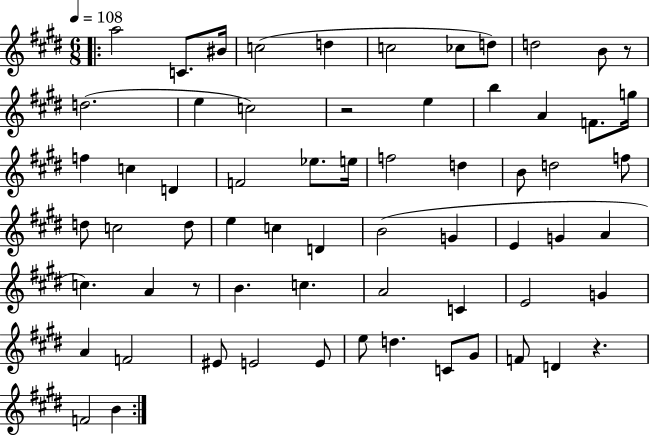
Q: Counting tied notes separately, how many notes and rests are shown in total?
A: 65